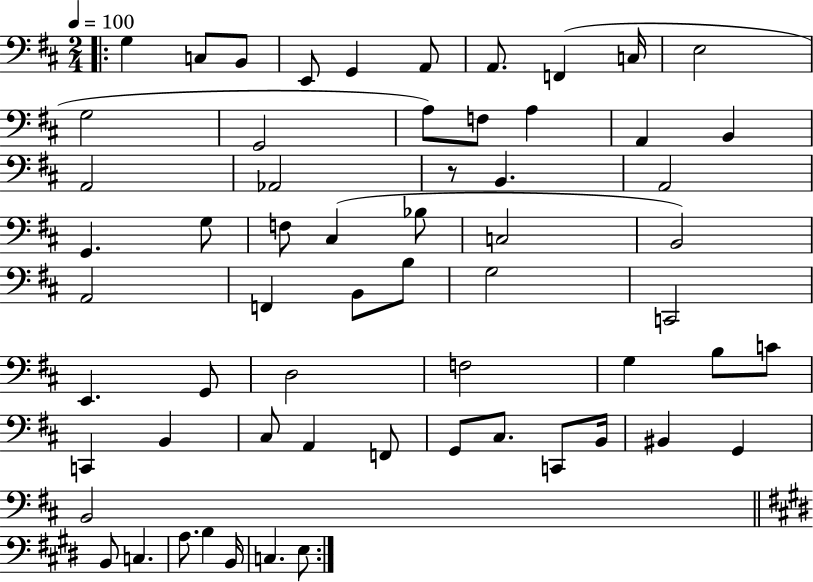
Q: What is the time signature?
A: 2/4